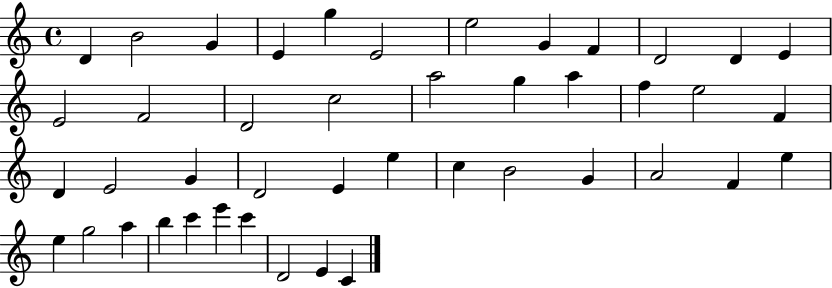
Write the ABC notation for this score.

X:1
T:
M:C
L:1/8
K:C
D2 B4 G2 | E2 g2 E4 | e4 G2 F2 | D4 D2 E2 |
E4 F4 | D4 c4 | a4 g2 a2 | f2 e4 F2 |
D2 E4 G2 | D4 E2 e2 | c2 B4 G2 | A4 F2 e2 |
e2 g4 a2 | b2 c'2 e'2 c'2 | D4 E2 C2 |]